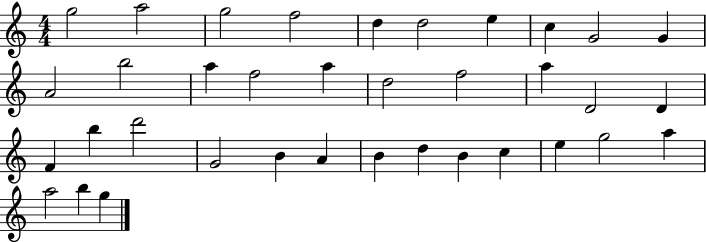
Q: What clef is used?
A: treble